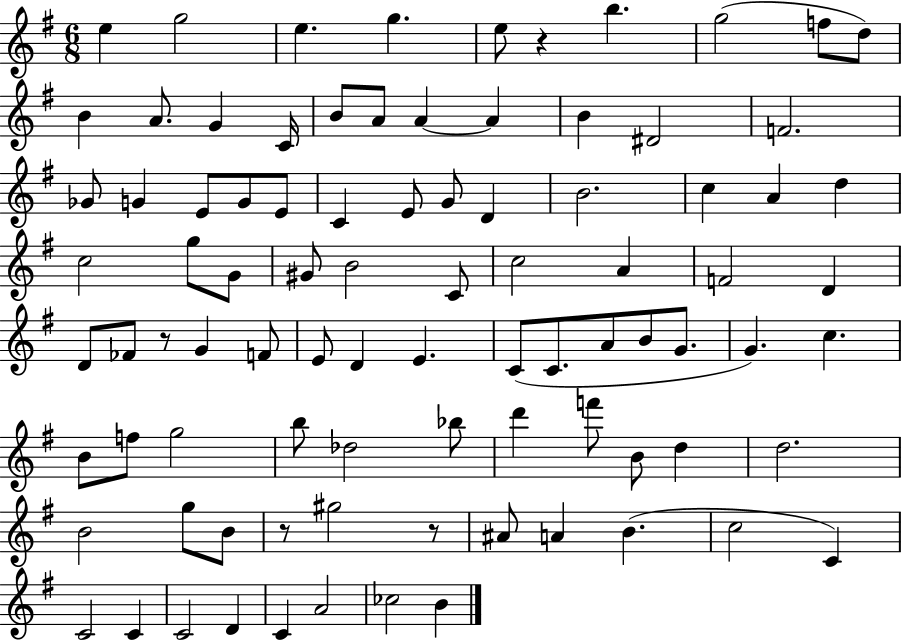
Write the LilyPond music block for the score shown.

{
  \clef treble
  \numericTimeSignature
  \time 6/8
  \key g \major
  e''4 g''2 | e''4. g''4. | e''8 r4 b''4. | g''2( f''8 d''8) | \break b'4 a'8. g'4 c'16 | b'8 a'8 a'4~ a'4 | b'4 dis'2 | f'2. | \break ges'8 g'4 e'8 g'8 e'8 | c'4 e'8 g'8 d'4 | b'2. | c''4 a'4 d''4 | \break c''2 g''8 g'8 | gis'8 b'2 c'8 | c''2 a'4 | f'2 d'4 | \break d'8 fes'8 r8 g'4 f'8 | e'8 d'4 e'4. | c'8( c'8. a'8 b'8 g'8. | g'4.) c''4. | \break b'8 f''8 g''2 | b''8 des''2 bes''8 | d'''4 f'''8 b'8 d''4 | d''2. | \break b'2 g''8 b'8 | r8 gis''2 r8 | ais'8 a'4 b'4.( | c''2 c'4) | \break c'2 c'4 | c'2 d'4 | c'4 a'2 | ces''2 b'4 | \break \bar "|."
}